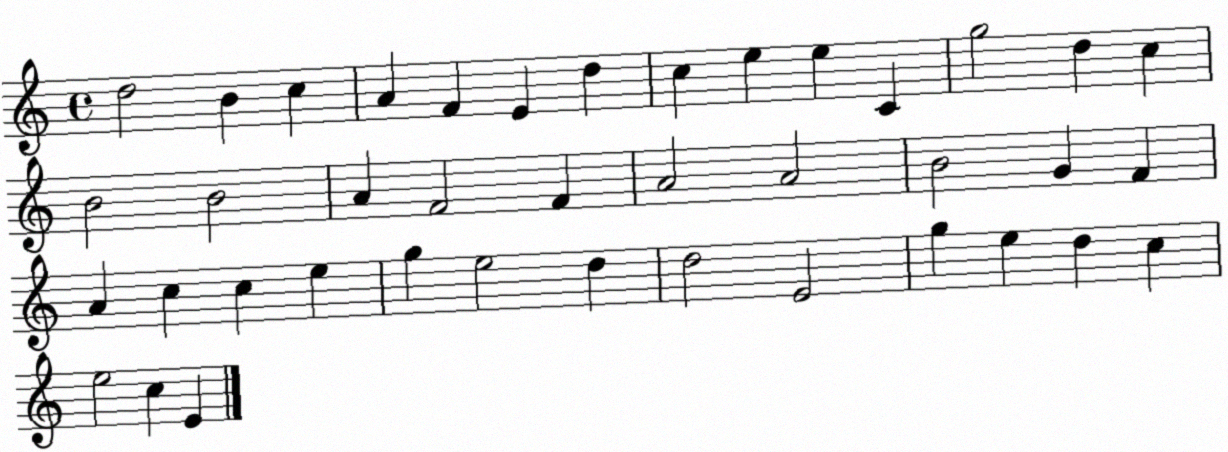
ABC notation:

X:1
T:
M:C
L:1/8
K:C
d4 B2 c2 | A2 F2 E2 d2 | c2 e2 e2 C2 | g4 d2 c2 |
B4 B4 | A2 F4 F2 | A4 A4 | B4 G2 F2 |
A2 c2 c2 e2 | g2 e4 d2 | d4 E4 | g2 e2 d2 c2 |
e4 c2 E2 |]